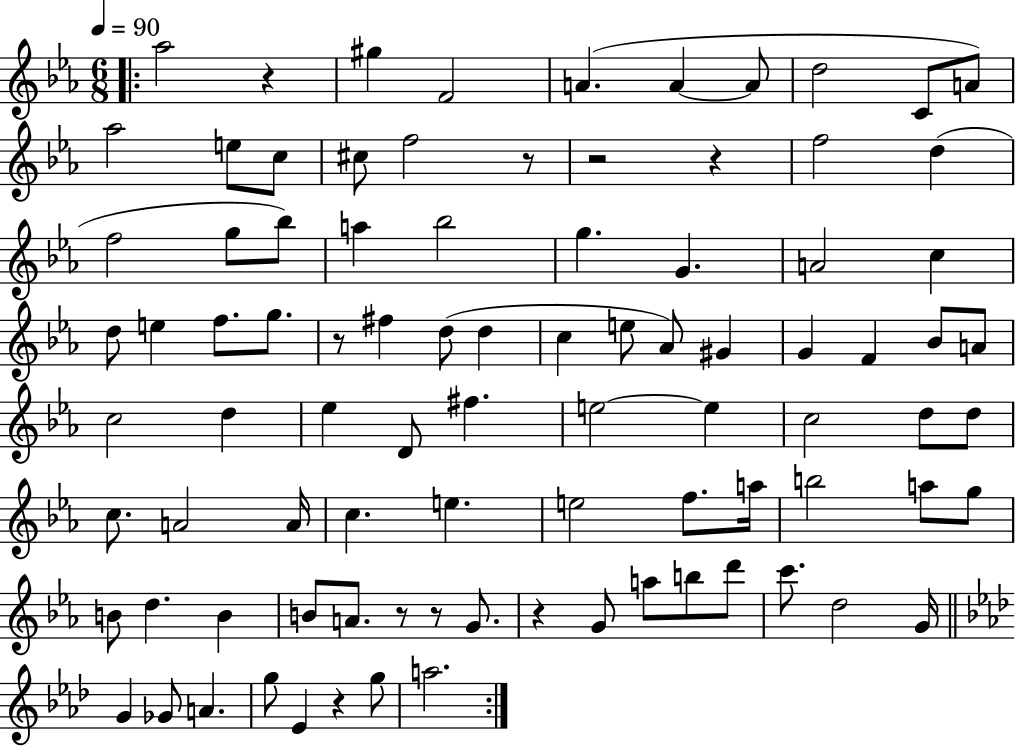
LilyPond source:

{
  \clef treble
  \numericTimeSignature
  \time 6/8
  \key ees \major
  \tempo 4 = 90
  \repeat volta 2 { \bar ".|:" aes''2 r4 | gis''4 f'2 | a'4.( a'4~ a'8 | d''2 c'8 a'8) | \break aes''2 e''8 c''8 | cis''8 f''2 r8 | r2 r4 | f''2 d''4( | \break f''2 g''8 bes''8) | a''4 bes''2 | g''4. g'4. | a'2 c''4 | \break d''8 e''4 f''8. g''8. | r8 fis''4 d''8( d''4 | c''4 e''8 aes'8) gis'4 | g'4 f'4 bes'8 a'8 | \break c''2 d''4 | ees''4 d'8 fis''4. | e''2~ e''4 | c''2 d''8 d''8 | \break c''8. a'2 a'16 | c''4. e''4. | e''2 f''8. a''16 | b''2 a''8 g''8 | \break b'8 d''4. b'4 | b'8 a'8. r8 r8 g'8. | r4 g'8 a''8 b''8 d'''8 | c'''8. d''2 g'16 | \break \bar "||" \break \key aes \major g'4 ges'8 a'4. | g''8 ees'4 r4 g''8 | a''2. | }
}